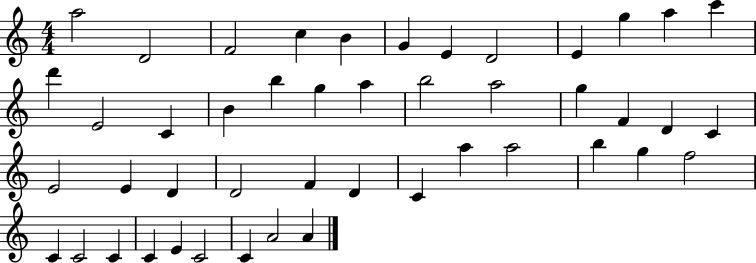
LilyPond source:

{
  \clef treble
  \numericTimeSignature
  \time 4/4
  \key c \major
  a''2 d'2 | f'2 c''4 b'4 | g'4 e'4 d'2 | e'4 g''4 a''4 c'''4 | \break d'''4 e'2 c'4 | b'4 b''4 g''4 a''4 | b''2 a''2 | g''4 f'4 d'4 c'4 | \break e'2 e'4 d'4 | d'2 f'4 d'4 | c'4 a''4 a''2 | b''4 g''4 f''2 | \break c'4 c'2 c'4 | c'4 e'4 c'2 | c'4 a'2 a'4 | \bar "|."
}